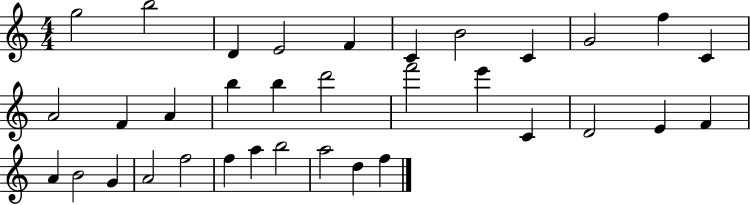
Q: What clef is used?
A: treble